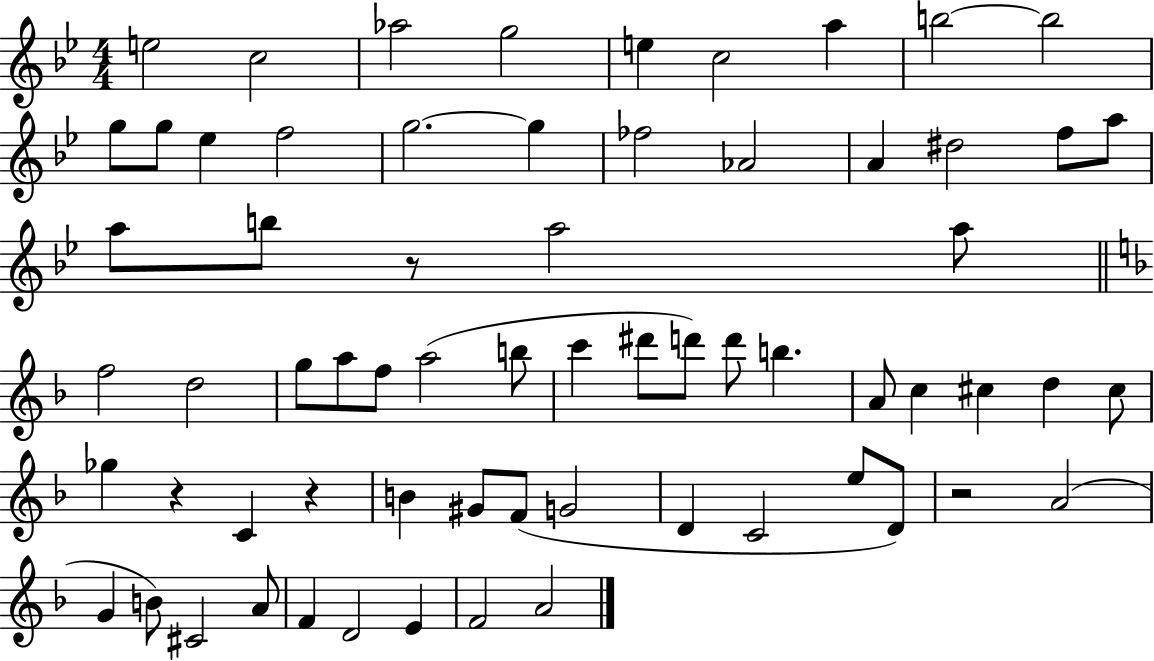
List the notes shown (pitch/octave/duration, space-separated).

E5/h C5/h Ab5/h G5/h E5/q C5/h A5/q B5/h B5/h G5/e G5/e Eb5/q F5/h G5/h. G5/q Fb5/h Ab4/h A4/q D#5/h F5/e A5/e A5/e B5/e R/e A5/h A5/e F5/h D5/h G5/e A5/e F5/e A5/h B5/e C6/q D#6/e D6/e D6/e B5/q. A4/e C5/q C#5/q D5/q C#5/e Gb5/q R/q C4/q R/q B4/q G#4/e F4/e G4/h D4/q C4/h E5/e D4/e R/h A4/h G4/q B4/e C#4/h A4/e F4/q D4/h E4/q F4/h A4/h